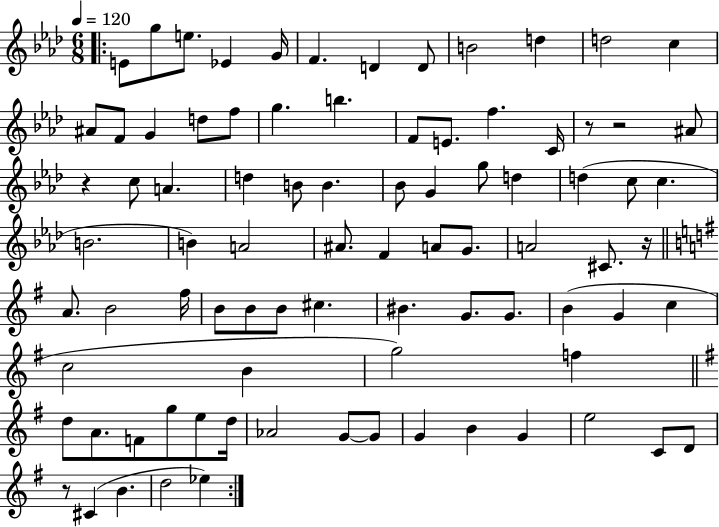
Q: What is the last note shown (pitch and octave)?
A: Eb5